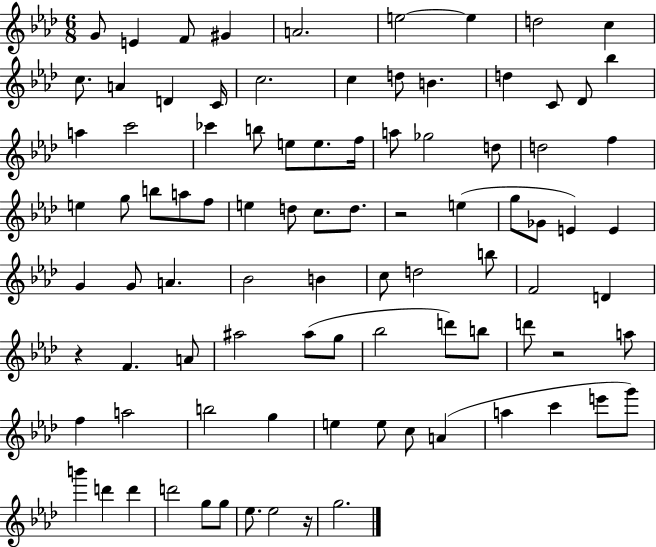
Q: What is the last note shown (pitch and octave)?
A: G5